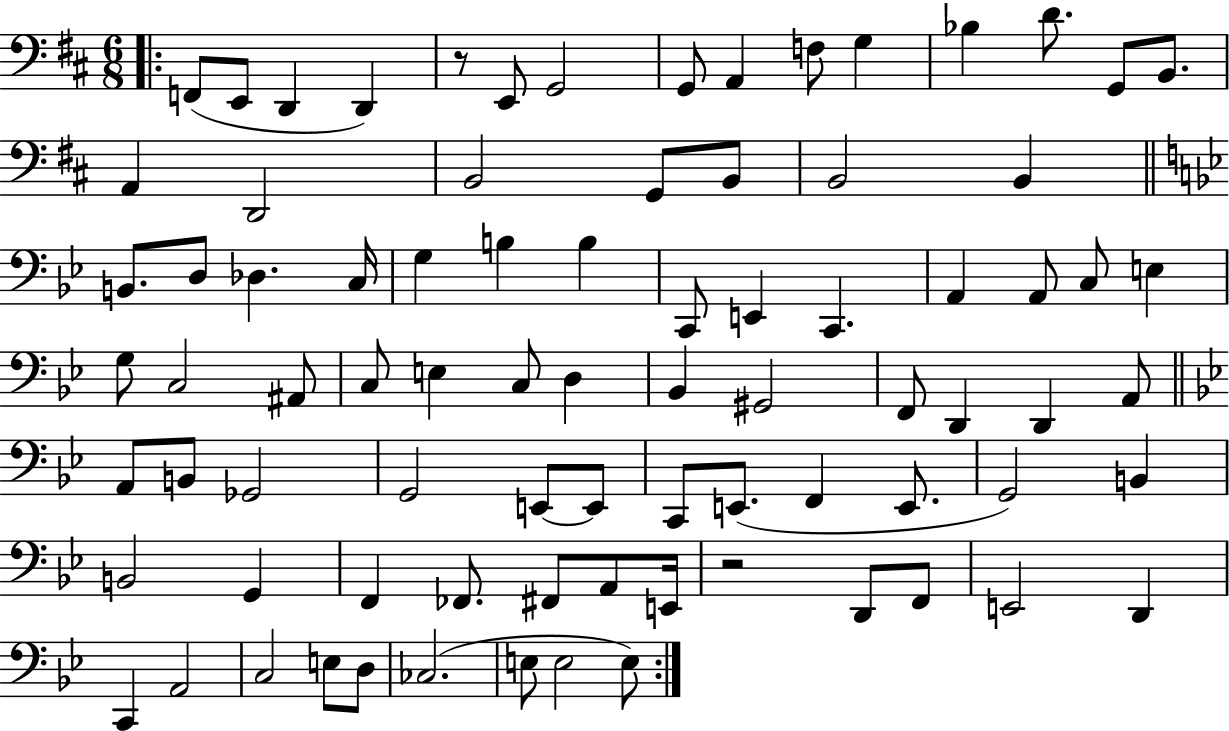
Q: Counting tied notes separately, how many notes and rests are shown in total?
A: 82